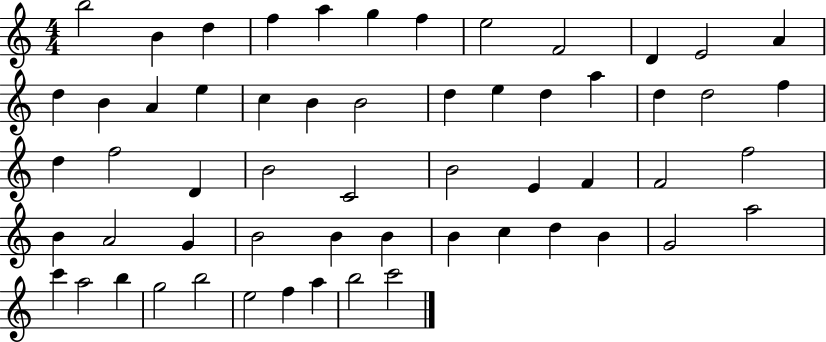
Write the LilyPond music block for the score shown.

{
  \clef treble
  \numericTimeSignature
  \time 4/4
  \key c \major
  b''2 b'4 d''4 | f''4 a''4 g''4 f''4 | e''2 f'2 | d'4 e'2 a'4 | \break d''4 b'4 a'4 e''4 | c''4 b'4 b'2 | d''4 e''4 d''4 a''4 | d''4 d''2 f''4 | \break d''4 f''2 d'4 | b'2 c'2 | b'2 e'4 f'4 | f'2 f''2 | \break b'4 a'2 g'4 | b'2 b'4 b'4 | b'4 c''4 d''4 b'4 | g'2 a''2 | \break c'''4 a''2 b''4 | g''2 b''2 | e''2 f''4 a''4 | b''2 c'''2 | \break \bar "|."
}